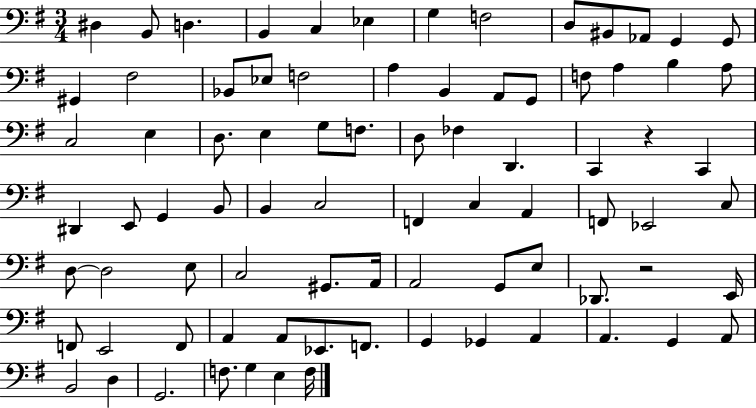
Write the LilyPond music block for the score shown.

{
  \clef bass
  \numericTimeSignature
  \time 3/4
  \key g \major
  dis4 b,8 d4. | b,4 c4 ees4 | g4 f2 | d8 bis,8 aes,8 g,4 g,8 | \break gis,4 fis2 | bes,8 ees8 f2 | a4 b,4 a,8 g,8 | f8 a4 b4 a8 | \break c2 e4 | d8. e4 g8 f8. | d8 fes4 d,4. | c,4 r4 c,4 | \break dis,4 e,8 g,4 b,8 | b,4 c2 | f,4 c4 a,4 | f,8 ees,2 c8 | \break d8~ d2 e8 | c2 gis,8. a,16 | a,2 g,8 e8 | des,8. r2 e,16 | \break f,8 e,2 f,8 | a,4 a,8 ees,8. f,8. | g,4 ges,4 a,4 | a,4. g,4 a,8 | \break b,2 d4 | g,2. | f8. g4 e4 f16 | \bar "|."
}